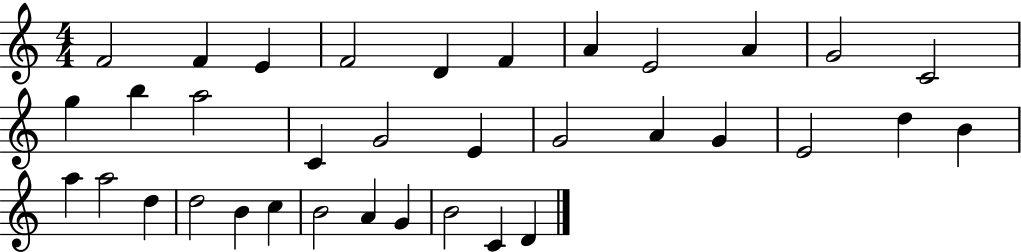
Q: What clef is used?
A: treble